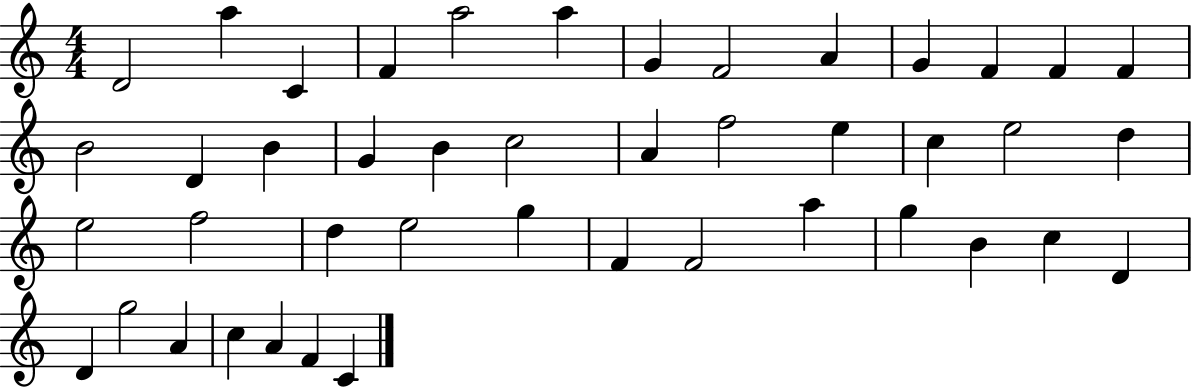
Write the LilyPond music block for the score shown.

{
  \clef treble
  \numericTimeSignature
  \time 4/4
  \key c \major
  d'2 a''4 c'4 | f'4 a''2 a''4 | g'4 f'2 a'4 | g'4 f'4 f'4 f'4 | \break b'2 d'4 b'4 | g'4 b'4 c''2 | a'4 f''2 e''4 | c''4 e''2 d''4 | \break e''2 f''2 | d''4 e''2 g''4 | f'4 f'2 a''4 | g''4 b'4 c''4 d'4 | \break d'4 g''2 a'4 | c''4 a'4 f'4 c'4 | \bar "|."
}